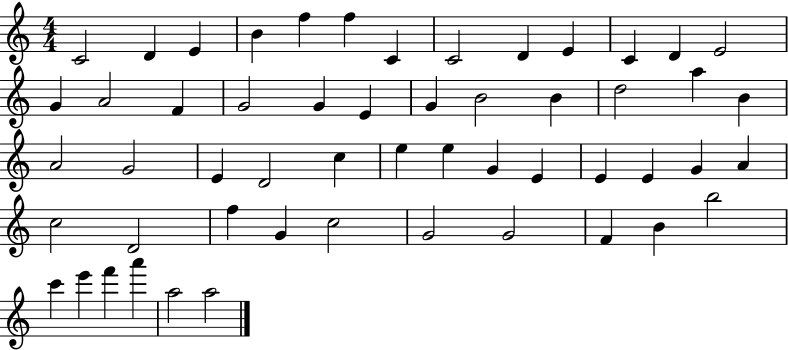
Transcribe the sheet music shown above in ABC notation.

X:1
T:
M:4/4
L:1/8
K:C
C4 D2 E2 | B2 f2 f2 C2 | C4 D2 E2 | C2 D2 E4 |
G2 A4 F2 | G4 G2 E2 | G2 B4 B2 | d4 a2 B2 |
A4 G4 | E2 D4 c2 | e2 e2 G2 E2 | E2 E2 G2 A2 |
c4 D4 | f2 G2 c4 | G4 G4 | F2 B2 b4 |
c'2 e'2 f'2 a'2 | a4 a4 |]